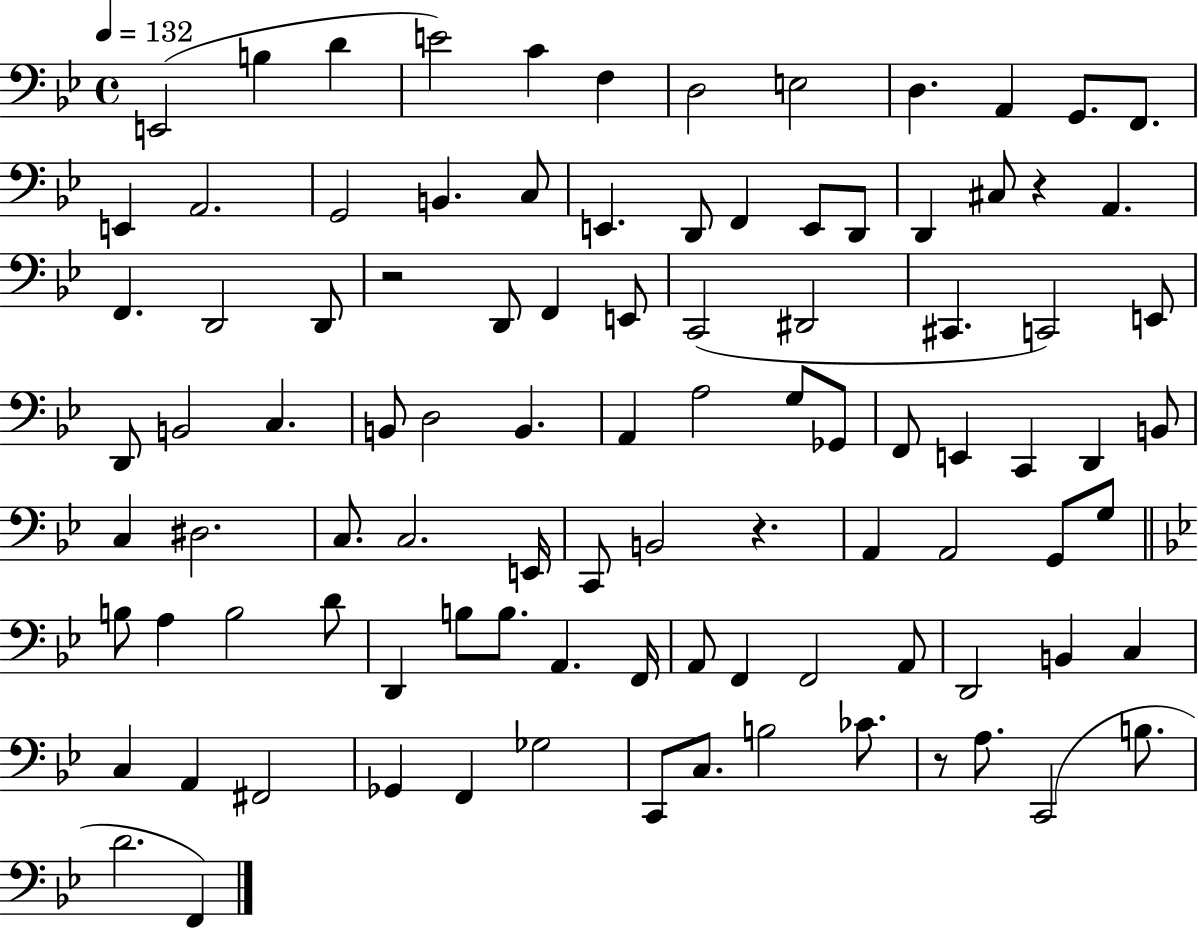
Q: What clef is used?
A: bass